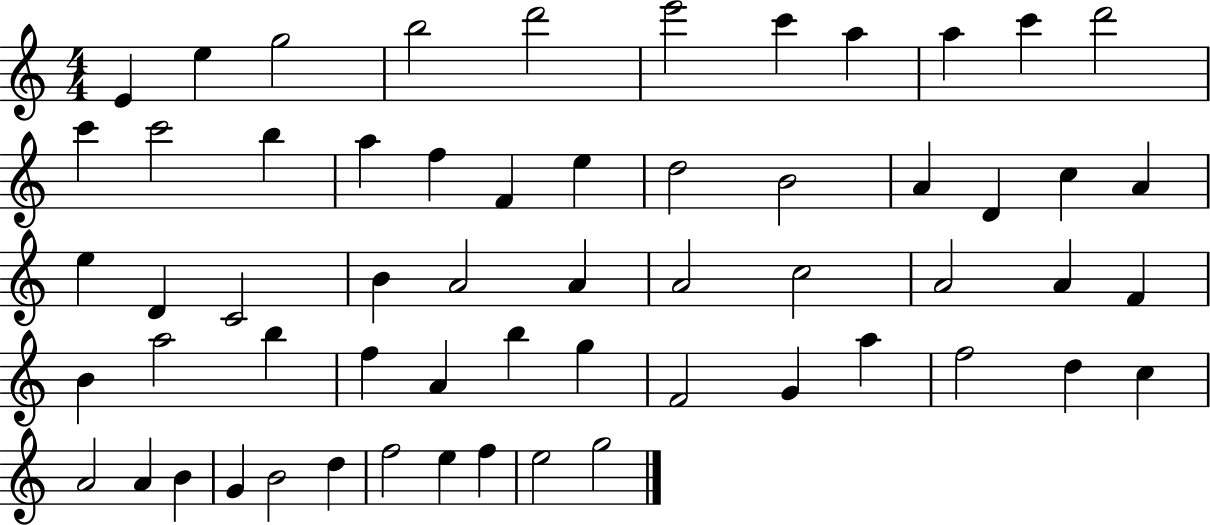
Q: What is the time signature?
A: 4/4